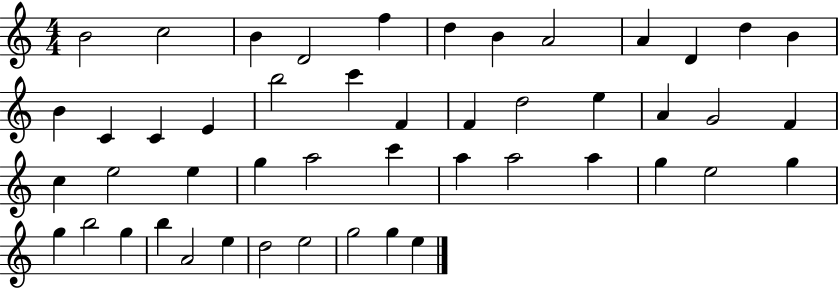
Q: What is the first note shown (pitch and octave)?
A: B4